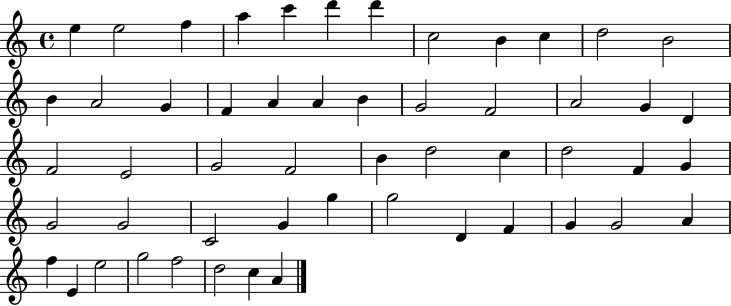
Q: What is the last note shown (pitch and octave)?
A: A4